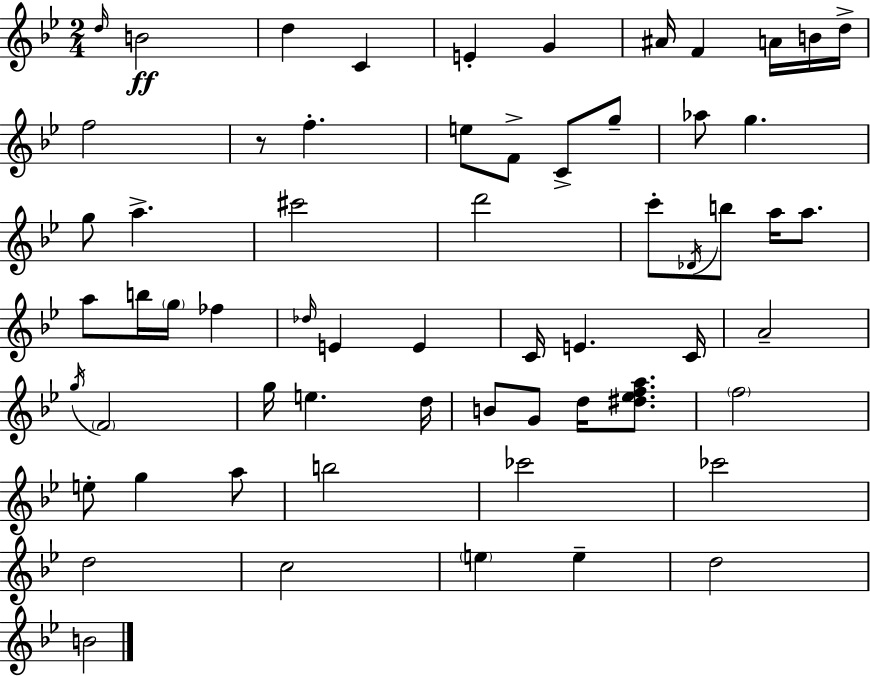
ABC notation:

X:1
T:
M:2/4
L:1/8
K:Bb
{d/2} !ff!=B4 | d2 C2 | .=E2 G2 | ^A/2 F2 =A/2 =B/2 !accent!d/2 |
f4 | z .f3 | =e !accent!F !accent!C !tenuto!g | _a g3 |
g !accent!a3 | ^c'4 | d'4 | .c' {/_D/2} =b a/2 a3/2 |
a =b/2 g/2 _f2 | {_d/2} =E2 =E2 | C/2 =E3 C/2 | !tenuto!A4 |
{/g/2} F4 | g/2 =e3 d/2 | =B G d/2 [^defa]3/2 | f4 |
.=e g2 a | =b4 | _c'4 | _c'4 |
d4 | c4 | =e2 !tenuto!=e2 | d4 |
=B4 |]